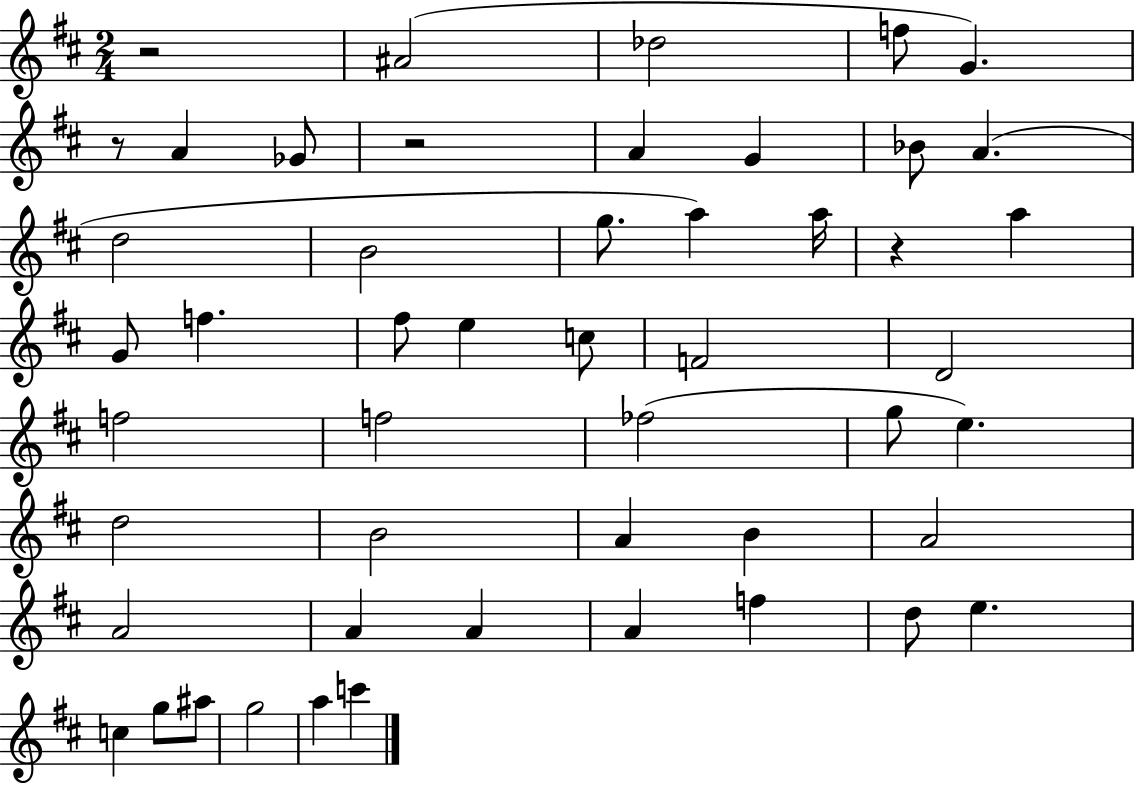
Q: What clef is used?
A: treble